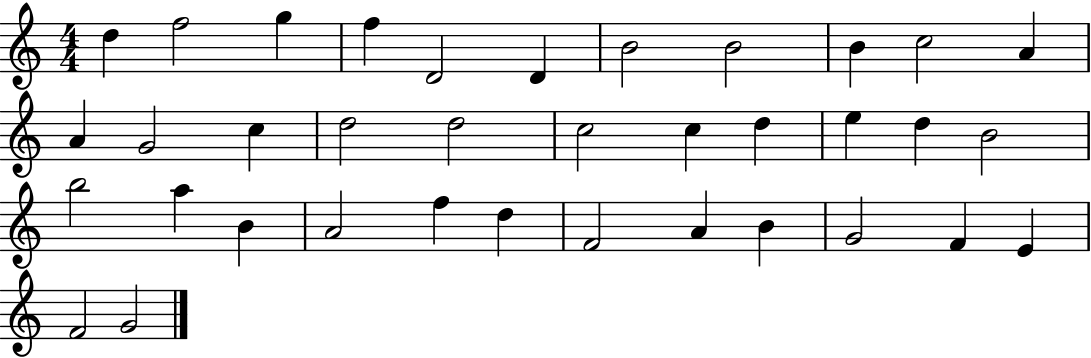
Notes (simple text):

D5/q F5/h G5/q F5/q D4/h D4/q B4/h B4/h B4/q C5/h A4/q A4/q G4/h C5/q D5/h D5/h C5/h C5/q D5/q E5/q D5/q B4/h B5/h A5/q B4/q A4/h F5/q D5/q F4/h A4/q B4/q G4/h F4/q E4/q F4/h G4/h